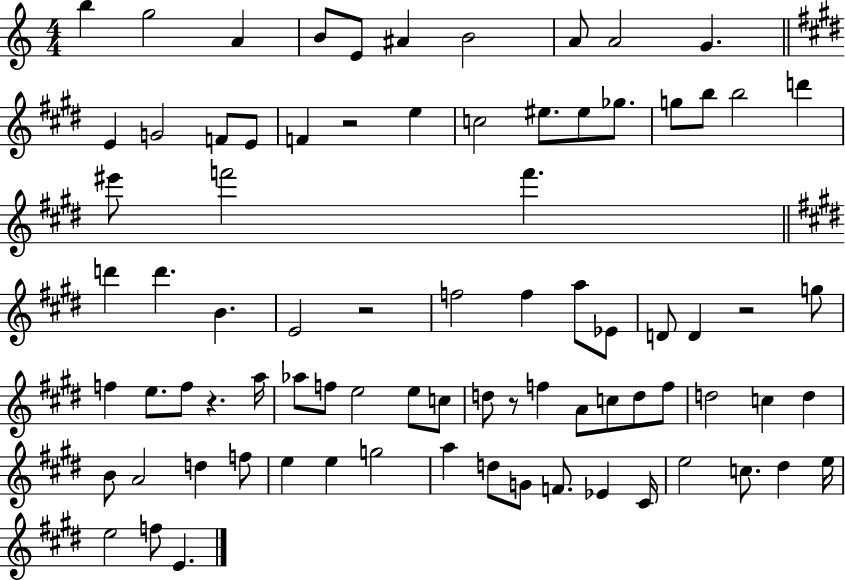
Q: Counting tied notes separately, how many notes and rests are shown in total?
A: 81